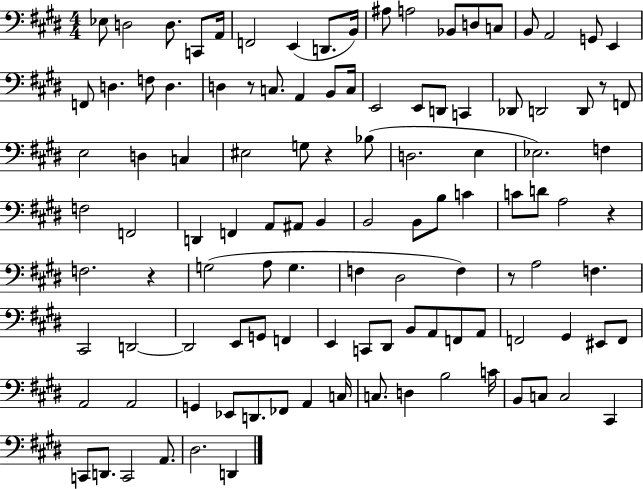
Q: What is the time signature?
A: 4/4